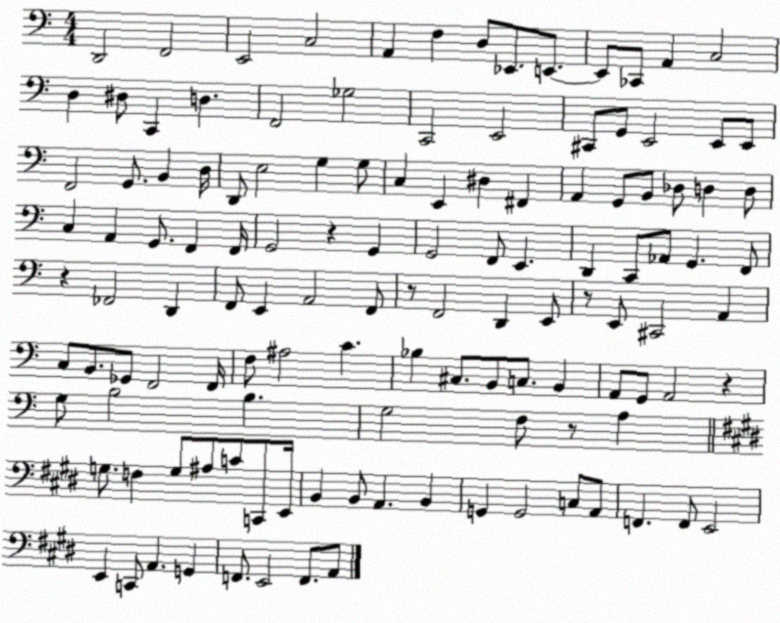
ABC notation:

X:1
T:
M:4/4
L:1/8
K:C clef=bass
D,,4 F,,4 | E,,4 C,4 | A,,2 F,2 D, _E,,3/2 =E,,3/2- | E,, _C,, A,,2 =C,4 |
D,2 ^D, C,,2 =D,3 | F,,4 _G,4 | C,,4 E,,4 | ^C,, G,, E,,4 E,, E,, |
F,,4 G,,3/2 B,,2 D,/2 | D,, E,4 G,2 G, | C,2 E,,2 ^D,2 ^F,,2 | A,,2 G,, B,, _D, =D,2 =D, |
C,2 A,,2 G,,3/2 F,,2 F,,/2 | G,,4 z2 G,,2 | G,,4 F,, E,,3 | D,,2 C,, _A,, G,,3 F,, |
z2 _F,,4 D,,2 | F,, E,,2 A,,4 F,, | z F,,4 D,,2 E,, | z E,, ^C,,4 A,,2 |
C, B,,3/2 _G,, F,,4 F,,/2 | F, ^A,4 C3 | _B,2 ^C,3/2 =B,, =C,3/2 =B,,2 | A,, G,, A,,4 z2 |
G, B,4 B,3 | G,4 F, z A,2 ||
K:E clef=bass
=G,3/2 =F,2 =G, ^A, =C =C,, E,,/2 | B,,2 B,, A,,3 B,,2 | =G,,2 =G,,4 =C, A,, | =F,,3 =F,, E,,4 |
E,,2 =C,, A,,3 =G,,2 | =F,,3/2 E,,4 =F,,3/2 A,, |]